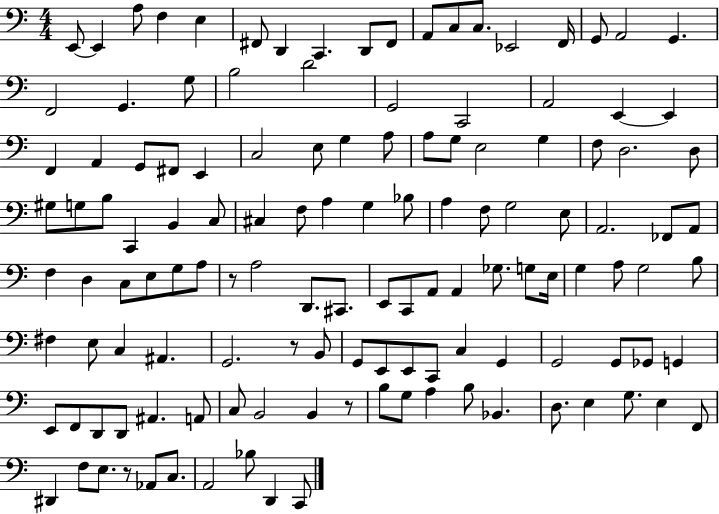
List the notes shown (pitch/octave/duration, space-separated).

E2/e E2/q A3/e F3/q E3/q F#2/e D2/q C2/q. D2/e F#2/e A2/e C3/e C3/e. Eb2/h F2/s G2/e A2/h G2/q. F2/h G2/q. G3/e B3/h D4/h G2/h C2/h A2/h E2/q E2/q F2/q A2/q G2/e F#2/e E2/q C3/h E3/e G3/q A3/e A3/e G3/e E3/h G3/q F3/e D3/h. D3/e G#3/e G3/e B3/e C2/q B2/q C3/e C#3/q F3/e A3/q G3/q Bb3/e A3/q F3/e G3/h E3/e A2/h. Fb2/e A2/e F3/q D3/q C3/e E3/e G3/e A3/e R/e A3/h D2/e. C#2/e. E2/e C2/e A2/e A2/q Gb3/e. G3/e E3/s G3/q A3/e G3/h B3/e F#3/q E3/e C3/q A#2/q. G2/h. R/e B2/e G2/e E2/e E2/e C2/e C3/q G2/q G2/h G2/e Gb2/e G2/q E2/e F2/e D2/e D2/e A#2/q. A2/e C3/e B2/h B2/q R/e B3/e G3/e A3/q B3/e Bb2/q. D3/e. E3/q G3/e. E3/q F2/e D#2/q F3/e E3/e. R/e Ab2/e C3/e. A2/h Bb3/e D2/q C2/e